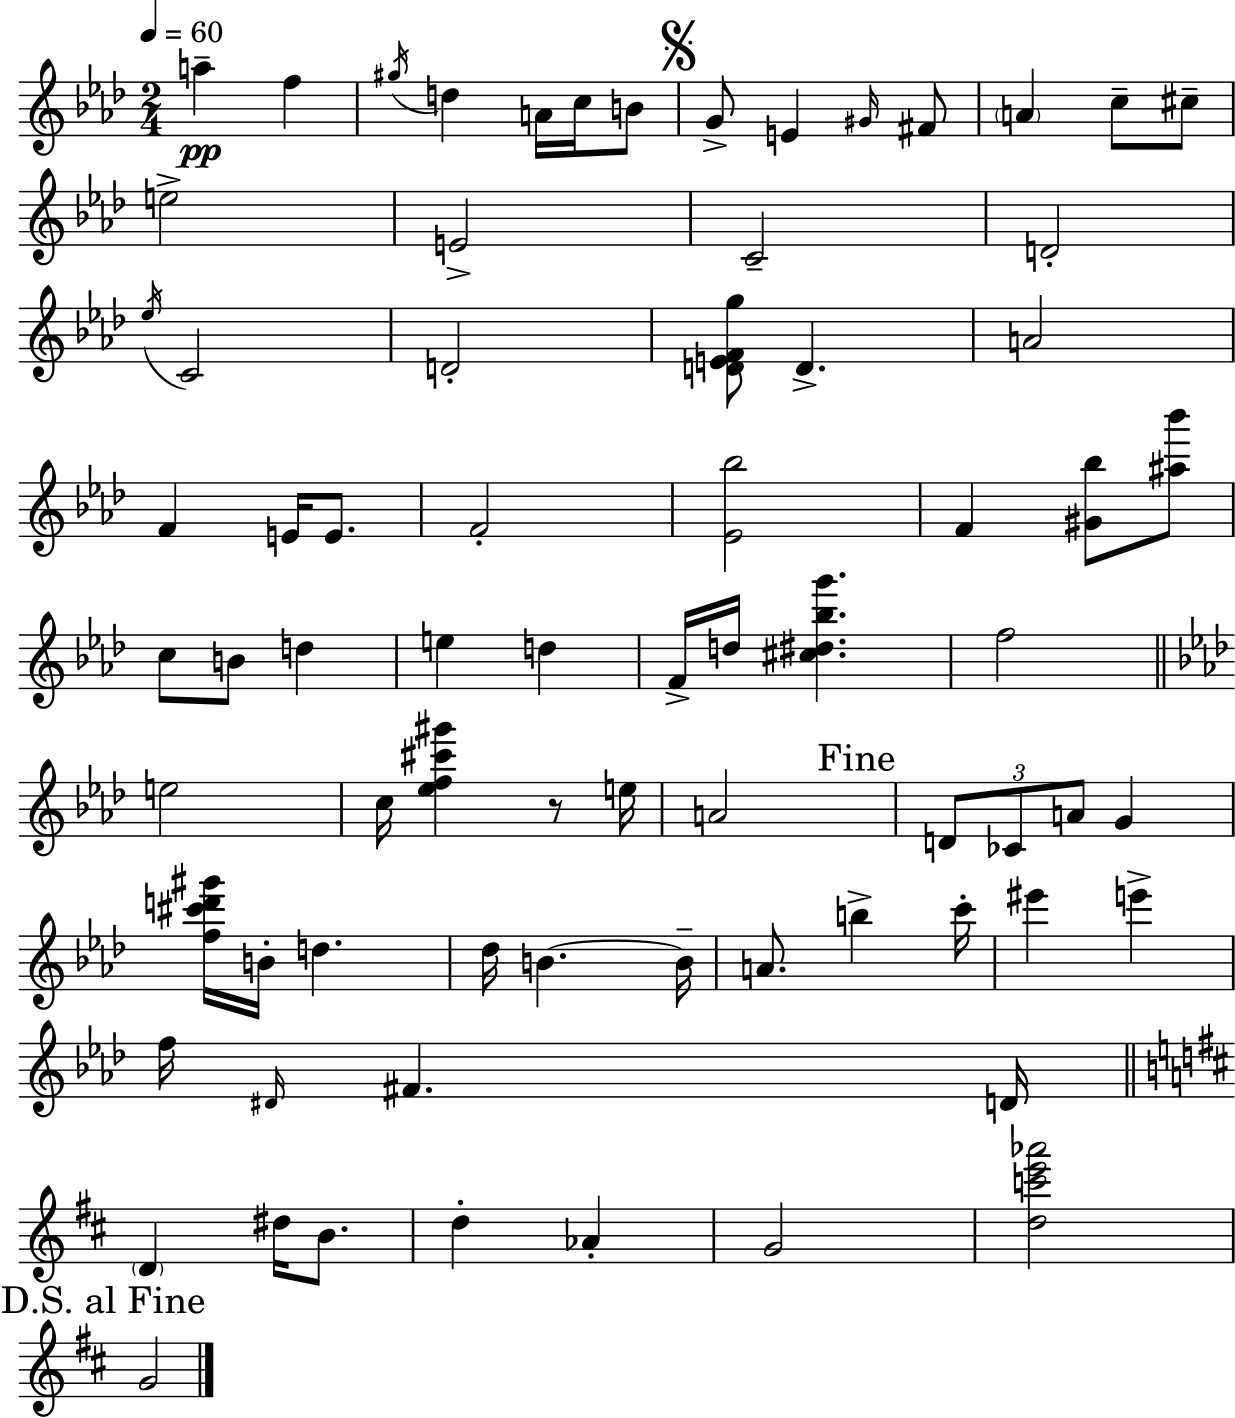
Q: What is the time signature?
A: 2/4